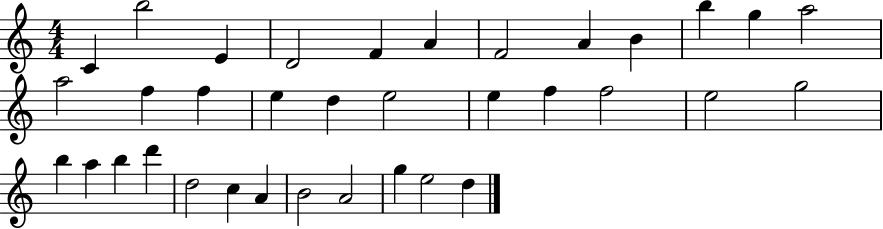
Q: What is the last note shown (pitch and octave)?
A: D5